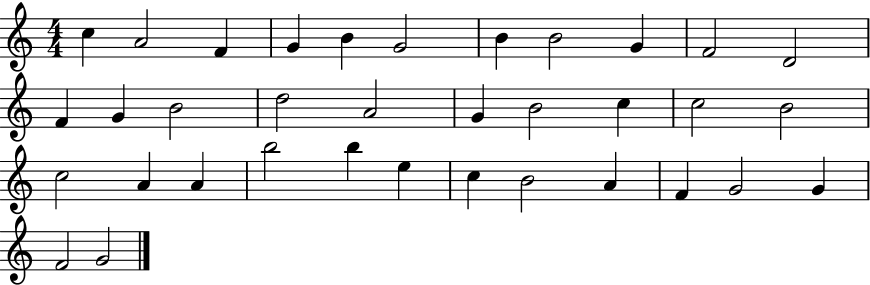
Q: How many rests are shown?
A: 0